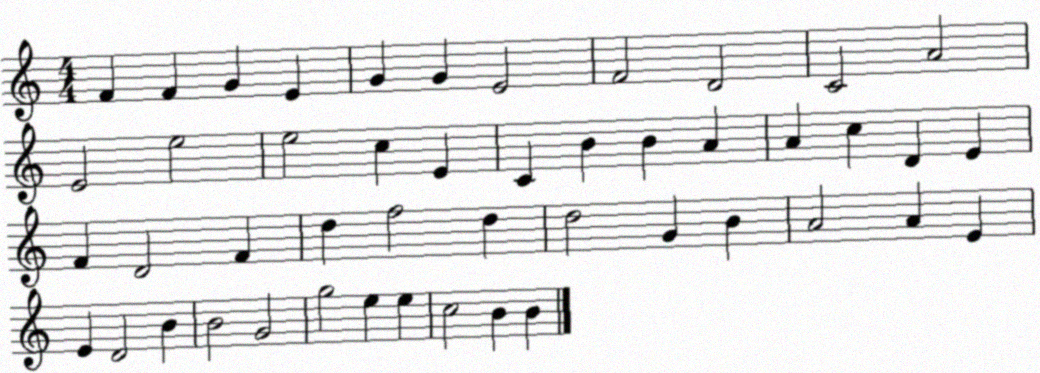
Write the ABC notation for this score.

X:1
T:
M:4/4
L:1/8
K:C
F2 F2 G2 E2 | G2 G2 E4 | F4 D4 | C4 A4 |
E4 e4 | e4 c2 E2 | C2 B2 B2 A2 | A2 c2 D2 E2 |
F2 D4 F2 | d2 f4 d2 | d4 G2 B2 | A4 A2 E2 |
E2 D4 B2 | B4 G4 | g4 e2 e2 | c4 B2 B2 |]